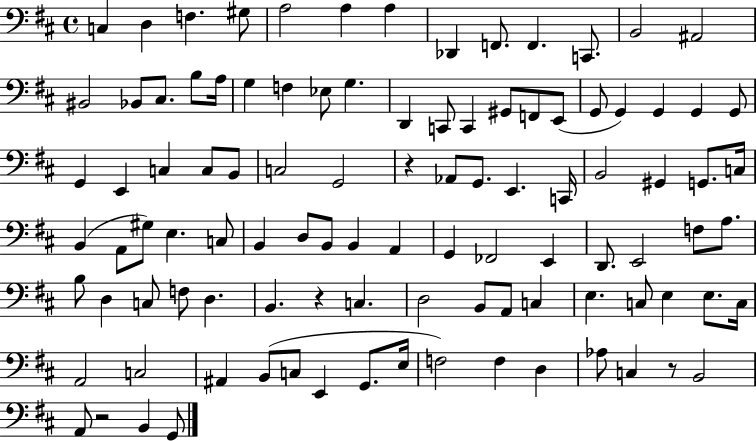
{
  \clef bass
  \time 4/4
  \defaultTimeSignature
  \key d \major
  c4 d4 f4. gis8 | a2 a4 a4 | des,4 f,8. f,4. c,8. | b,2 ais,2 | \break bis,2 bes,8 cis8. b8 a16 | g4 f4 ees8 g4. | d,4 c,8 c,4 gis,8 f,8 e,8( | g,8 g,4) g,4 g,4 g,8 | \break g,4 e,4 c4 c8 b,8 | c2 g,2 | r4 aes,8 g,8. e,4. c,16 | b,2 gis,4 g,8. c16 | \break b,4( a,8 gis8) e4. c8 | b,4 d8 b,8 b,4 a,4 | g,4 fes,2 e,4 | d,8. e,2 f8 a8. | \break b8 d4 c8 f8 d4. | b,4. r4 c4. | d2 b,8 a,8 c4 | e4. c8 e4 e8. c16 | \break a,2 c2 | ais,4 b,8( c8 e,4 g,8. e16 | f2) f4 d4 | aes8 c4 r8 b,2 | \break a,8 r2 b,4 g,8 | \bar "|."
}